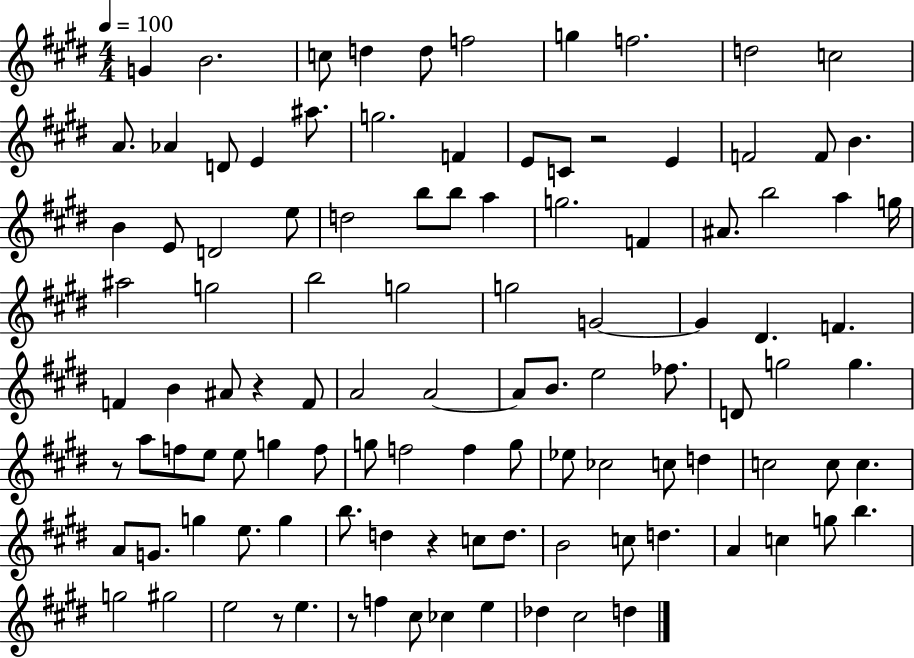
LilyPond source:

{
  \clef treble
  \numericTimeSignature
  \time 4/4
  \key e \major
  \tempo 4 = 100
  g'4 b'2. | c''8 d''4 d''8 f''2 | g''4 f''2. | d''2 c''2 | \break a'8. aes'4 d'8 e'4 ais''8. | g''2. f'4 | e'8 c'8 r2 e'4 | f'2 f'8 b'4. | \break b'4 e'8 d'2 e''8 | d''2 b''8 b''8 a''4 | g''2. f'4 | ais'8. b''2 a''4 g''16 | \break ais''2 g''2 | b''2 g''2 | g''2 g'2~ | g'4 dis'4. f'4. | \break f'4 b'4 ais'8 r4 f'8 | a'2 a'2~ | a'8 b'8. e''2 fes''8. | d'8 g''2 g''4. | \break r8 a''8 f''8 e''8 e''8 g''4 f''8 | g''8 f''2 f''4 g''8 | ees''8 ces''2 c''8 d''4 | c''2 c''8 c''4. | \break a'8 g'8. g''4 e''8. g''4 | b''8. d''4 r4 c''8 d''8. | b'2 c''8 d''4. | a'4 c''4 g''8 b''4. | \break g''2 gis''2 | e''2 r8 e''4. | r8 f''4 cis''8 ces''4 e''4 | des''4 cis''2 d''4 | \break \bar "|."
}